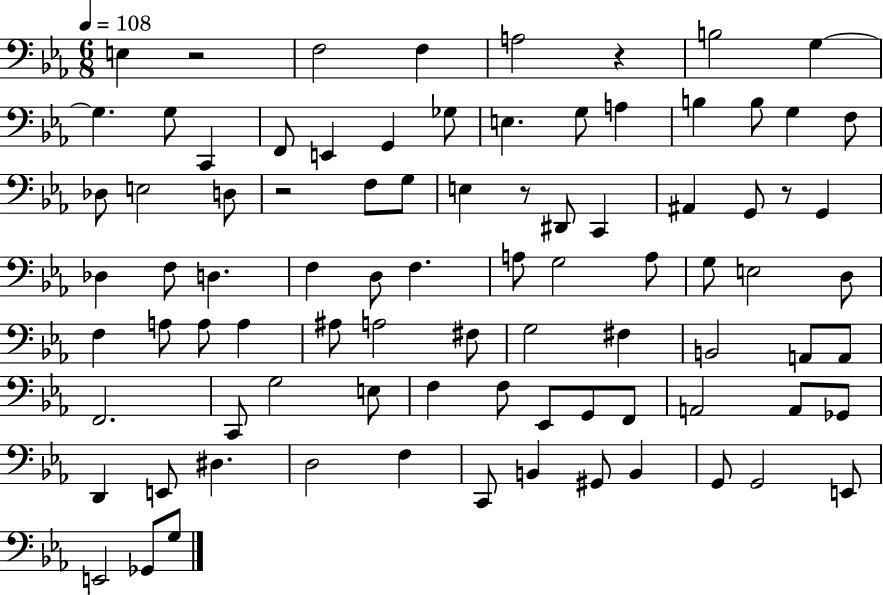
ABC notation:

X:1
T:
M:6/8
L:1/8
Q:1/4=108
K:Eb clef=bass
=E,2 z4 | F,4 F,2 | =A,4 z2 | =B,4 G,2- |
G,3 G, C,,2 | F,, =E,,2 G,,2 _G, | =E,3 G, =A,2 | =B,2 =B, G,2 F, |
_D, =E,4 =D, | z4 F, G, | =E,2 z ^D,, C,,2 | ^A,,2 G,, z G,,2 |
_D,2 F, =D,3 | F,2 D, F,3 | =A, G,4 =A, | G, =E,4 D, |
F,2 =A, =A, =A,2 | ^A, =A,4 ^F, | G,4 ^F,2 | =B,,4 =A,, =A,, |
F,,6 | C,, G,4 =E, | F,2 F, E,, G,, F,, | =A,,4 =A,, _G,, |
D,,2 =E,, ^D,3 | D,4 F,2 | C,, =B,,2 ^G,, =B,,2 | G,, G,,4 =E,, |
=E,,4 _G,, =G, |]